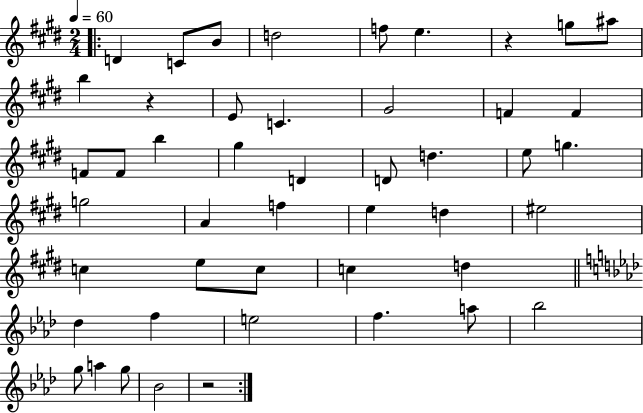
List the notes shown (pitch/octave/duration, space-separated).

D4/q C4/e B4/e D5/h F5/e E5/q. R/q G5/e A#5/e B5/q R/q E4/e C4/q. G#4/h F4/q F4/q F4/e F4/e B5/q G#5/q D4/q D4/e D5/q. E5/e G5/q. G5/h A4/q F5/q E5/q D5/q E#5/h C5/q E5/e C5/e C5/q D5/q Db5/q F5/q E5/h F5/q. A5/e Bb5/h G5/e A5/q G5/e Bb4/h R/h